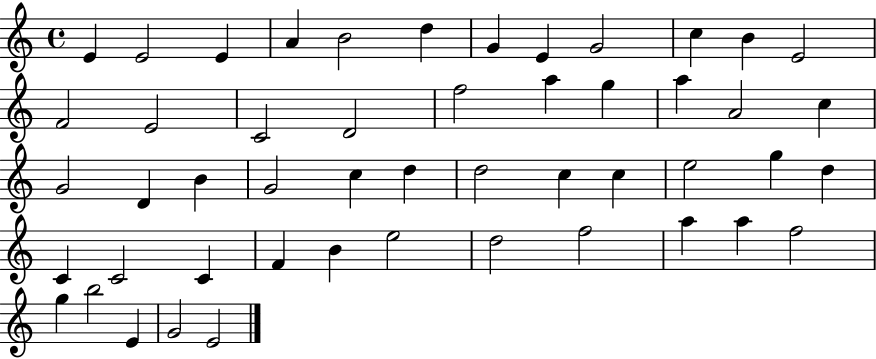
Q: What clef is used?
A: treble